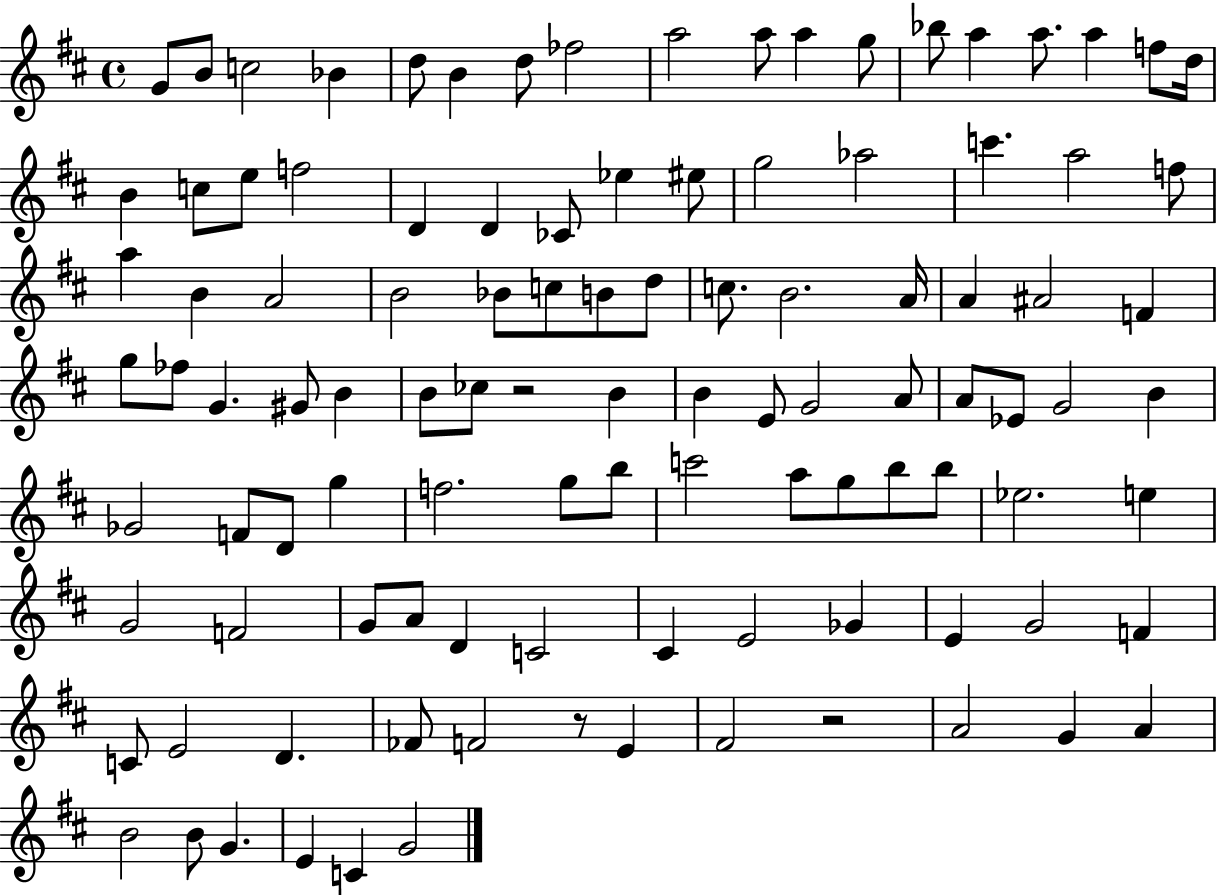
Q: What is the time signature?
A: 4/4